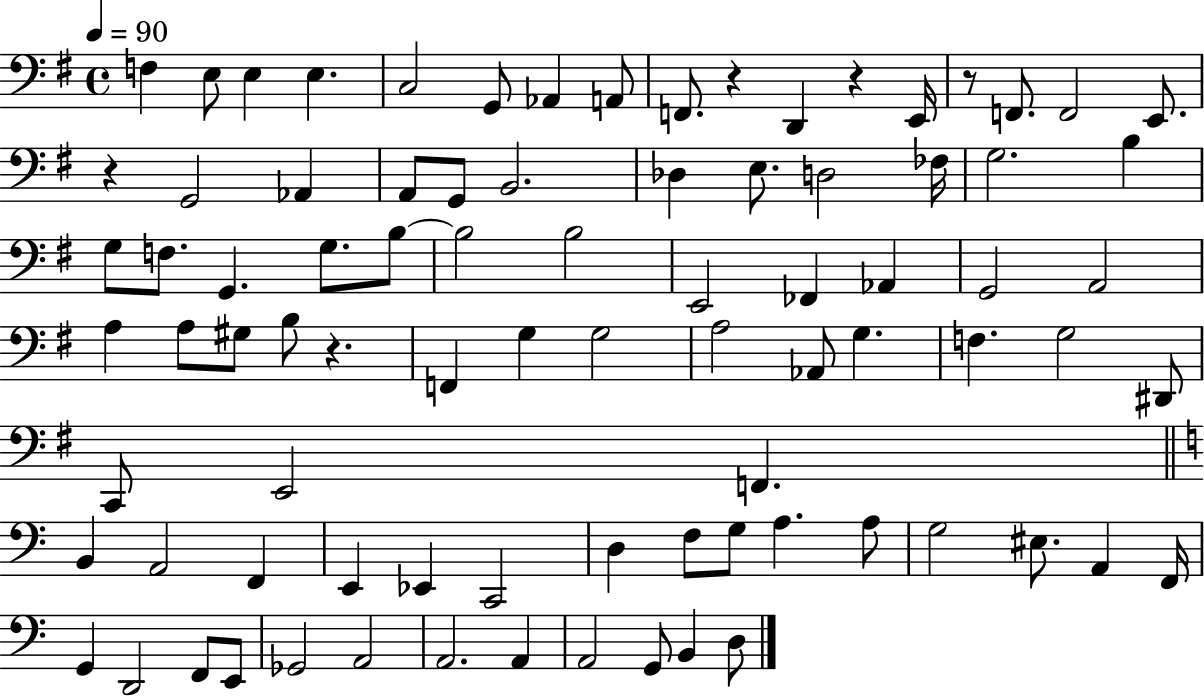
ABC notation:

X:1
T:
M:C
L:1/8
Q:1/4=90
K:G clef=bass
=F,2 E, E,2 E,3 | C,4 G,, _A,,2 =A,, | =F,,3/2 z2 D,,2 z2 E,,/2 | z =F,,3/2 =F,,4 E,,3/2 |
z2 G,,4 _A,,2 | A,, G,, B,,6 | _D,2 E,3/2 =D,4 _F,/2 | G,6 B,2 |
G, =F,3/2 G,,3 G,3/2 B,- | B,4 B,4 | E,,4 _F,,2 _A,,2 | G,,4 A,,4 |
A,2 A, ^G, B, z3 | =F,,2 G,2 G,4 | A,4 _A,, G,3 | =F,3 G,4 ^D,, |
C,, E,,4 =F,,3 ||
K:Am clef=bass
B,,2 A,,4 F,,2 | E,,2 _E,,2 C,,4 | D,2 F, G, A,3 A, | G,4 ^E,3/2 A,,2 F,,/2 |
G,,2 D,,4 F,, E,, | _G,,4 A,,4 | A,,6 A,,2 | A,,4 G,, B,,2 D, |]